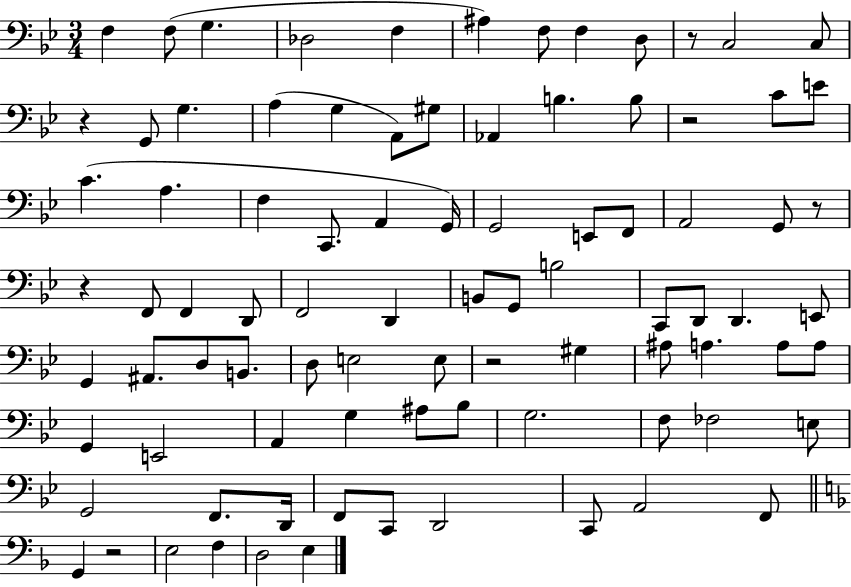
{
  \clef bass
  \numericTimeSignature
  \time 3/4
  \key bes \major
  f4 f8( g4. | des2 f4 | ais4) f8 f4 d8 | r8 c2 c8 | \break r4 g,8 g4. | a4( g4 a,8) gis8 | aes,4 b4. b8 | r2 c'8 e'8 | \break c'4.( a4. | f4 c,8. a,4 g,16) | g,2 e,8 f,8 | a,2 g,8 r8 | \break r4 f,8 f,4 d,8 | f,2 d,4 | b,8 g,8 b2 | c,8 d,8 d,4. e,8 | \break g,4 ais,8. d8 b,8. | d8 e2 e8 | r2 gis4 | ais8 a4. a8 a8 | \break g,4 e,2 | a,4 g4 ais8 bes8 | g2. | f8 fes2 e8 | \break g,2 f,8. d,16 | f,8 c,8 d,2 | c,8 a,2 f,8 | \bar "||" \break \key d \minor g,4 r2 | e2 f4 | d2 e4 | \bar "|."
}